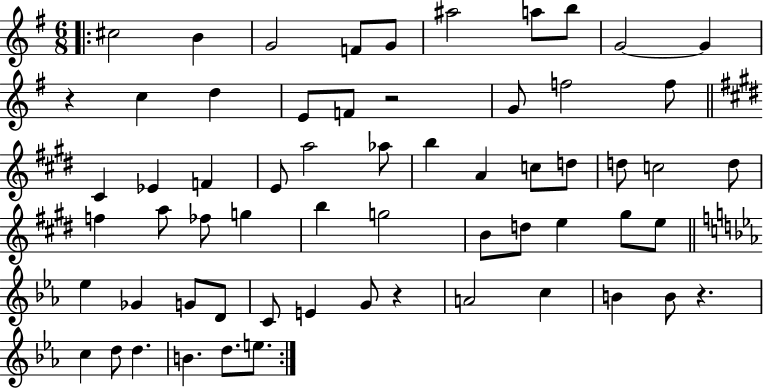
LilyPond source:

{
  \clef treble
  \numericTimeSignature
  \time 6/8
  \key g \major
  \repeat volta 2 { \bar ".|:" cis''2 b'4 | g'2 f'8 g'8 | ais''2 a''8 b''8 | g'2~ g'4 | \break r4 c''4 d''4 | e'8 f'8 r2 | g'8 f''2 f''8 | \bar "||" \break \key e \major cis'4 ees'4 f'4 | e'8 a''2 aes''8 | b''4 a'4 c''8 d''8 | d''8 c''2 d''8 | \break f''4 a''8 fes''8 g''4 | b''4 g''2 | b'8 d''8 e''4 gis''8 e''8 | \bar "||" \break \key ees \major ees''4 ges'4 g'8 d'8 | c'8 e'4 g'8 r4 | a'2 c''4 | b'4 b'8 r4. | \break c''4 d''8 d''4. | b'4. d''8. e''8. | }
}